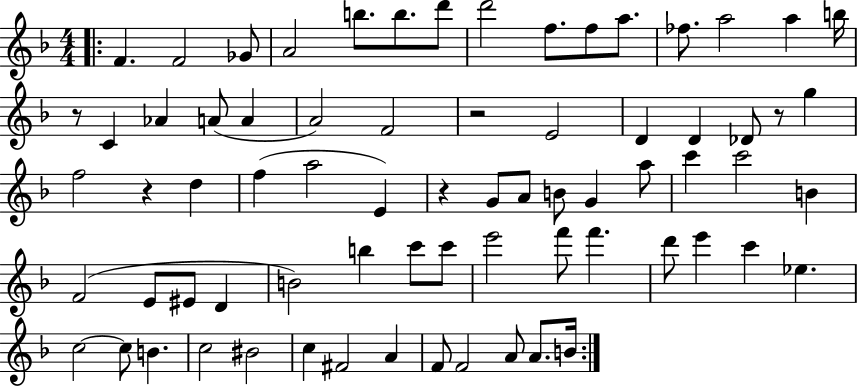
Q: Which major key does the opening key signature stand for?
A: F major